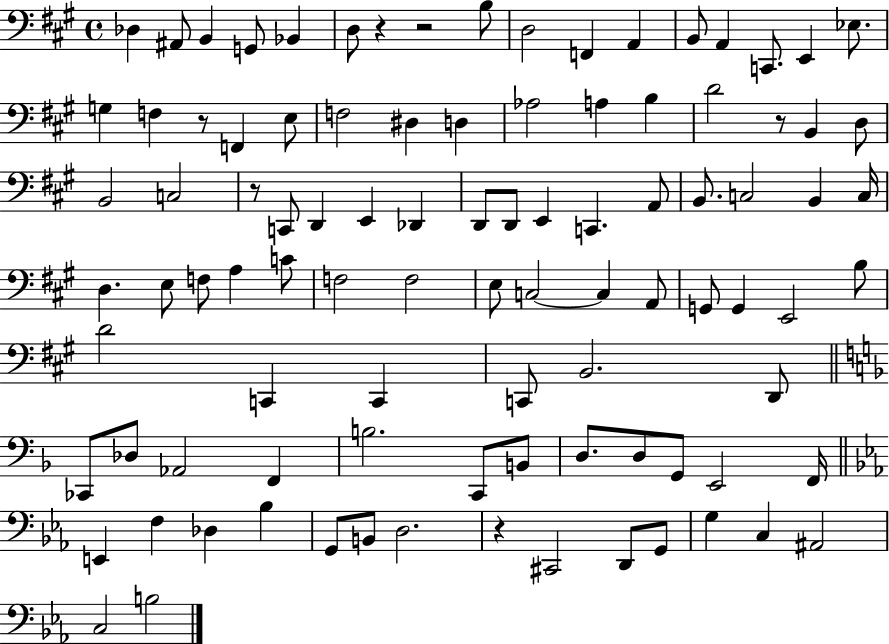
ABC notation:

X:1
T:
M:C
L:1/8
K:A clef=bass
_D,2 ^A,, B,,2 =G,, _B,,2 | D, z2 z4 B, | D,4 =F,,2 A,,2 | B,, A,,2 =C,,3/2 E,,2 _E,3/2 |
=G,2 =F,2 z =F,,2 E, | =F,4 ^D,2 =D,2 | _A,4 =A,2 B,2 | D4 z B,,2 D, |
B,,4 =C,4 | z =C,, D,,2 E,,2 _D,,2 | D,, D,, E,,2 =C,,3 A,, | B,,3/2 =C,4 B,,2 =C,/2 |
D,3 E, =F, A,2 =C | =F,4 =F,4 | E, =C,4- =C,2 A,, | =G,, =G,,2 E,,4 B, |
D4 =C,,2 =C,,2 | =C,, B,,6 D,, ||
K:Dm clef=bass
_C,, _D, _A,,4 F,,2 | =B,6 C,, =B,, | D,3/2 D, G,, E,,4 F,,/2 ||
K:Cm clef=bass
=E,,2 F,2 _D,2 B,2 | G,, =B,, D,6 | z2 ^C,,4 D,, G,, | G,2 C,2 ^A,,4 |
C,4 =B,4 |]